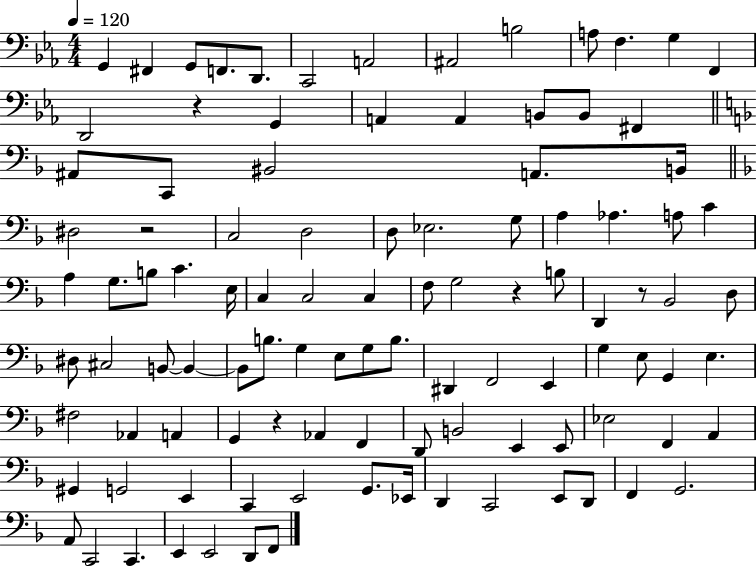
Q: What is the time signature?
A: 4/4